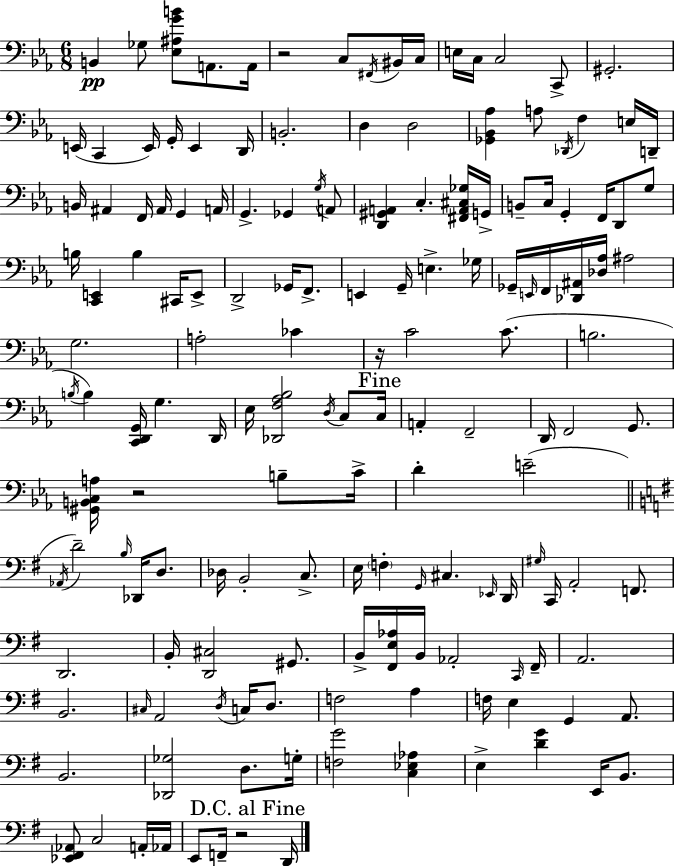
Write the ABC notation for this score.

X:1
T:
M:6/8
L:1/8
K:Cm clef=bass
!pp!=B,,2 _G, [E,^A,=G=B] =A,,3/2 =A,,/2 | z4 C, {/^F,,/2} ^B,,/2 C,/2 | =E,/2 C,/2 C,4 !accent!C,, | .^G,,6 |
(=E,,/2 C,,2 =E,,/2) .G,,/2 =E,,2 D,,/2 | .=B,,6 | D,2 D,4 | [_G,,B,,A,]2 =A, {/_D,,/2} F,2 =E,/2 !tenuto!=D,,/2 |
=B,,/2 ^A,,2 F,,/2 ^A,,/2 G,,2 =A,,/2 | !accent!G,,3 _G,,2 {/=G,/2} =A,, | [D,,^G,,=A,,]2 .C,3 [^F,,=A,,^C,_G,]/2 !accent!=G,,/2 | !tenuto!=B,, C,/2 .G,,2 F,,/2 D,, G, |
=B,/2 [C,,=E,,]2 =B,2 ^C,,/2 !accent!=E,, | !accent!D,,4 _G,,/2 !accent!F,,3/2 | =E,,2 !tenuto!G,,/2 !accent!=E,3 _G,/2 | !tenuto!_G,,/2 {=E,,/2} F,,/2 [_D,,^A,,]/2 [_D,_A,]/2 ^A,4 |
G,6 | .=A,4 _C2 | z/2 C4 (C3/2 | =B,6 |
{/=B,/2} =B,2) [C,,D,,G,,]/2 G,3 D,,/2 | E,/2 [_D,,F,A,B,]4 {/=D,/2} C, C,/2 "^Fine"| .=A,,2 !tenuto!F,,4 | D,,/2 F,,4 G,,3/2 |
[^G,,=B,,C,=A,]/2 z4 !tenuto!=B, !accent!C/2 | .D2 (!tenuto!=E4 ||
K:Em clef=bass
{/_A,,/2} !tenuto!D4) {B,/2} _D,,/2 =D,3/2 | _D,/2 .B,,4 !accent!C,3/2 | E,/2 .=F,2 {G,,/2} ^C,3 {_E,,/2} D,,/2 | {^G,/2} C,,/2 .A,,4 =F,,3/2 |
D,,6 | .B,,/2 [D,,^C,]4 ^G,,3/2 | !accent!B,,/2 [F,,E,_A,]/2 B,,/2 ._A,,4 {C,,/2} !tenuto!F,,/2 | A,,6 |
B,,6 | {^C,/2} A,,4 {/D,/2} =C,/2 D,3/2 | =F,4 A,2 | =F,/2 E,2 G,,2 A,,3/2 |
B,,6 | [_D,,_G,]4 =D,3/2 .=G,/2 | [=F,G]4 [C,_E,_A,]2 | !accent!E,2 [DG]2 E,,/2 B,,3/2 |
[_E,,F,,_A,,] C,4 .=A,,/2 _A,,/2 | E,, !tenuto!=F,,/2 z4 D,,/2 "^D.C. al Fine"|]